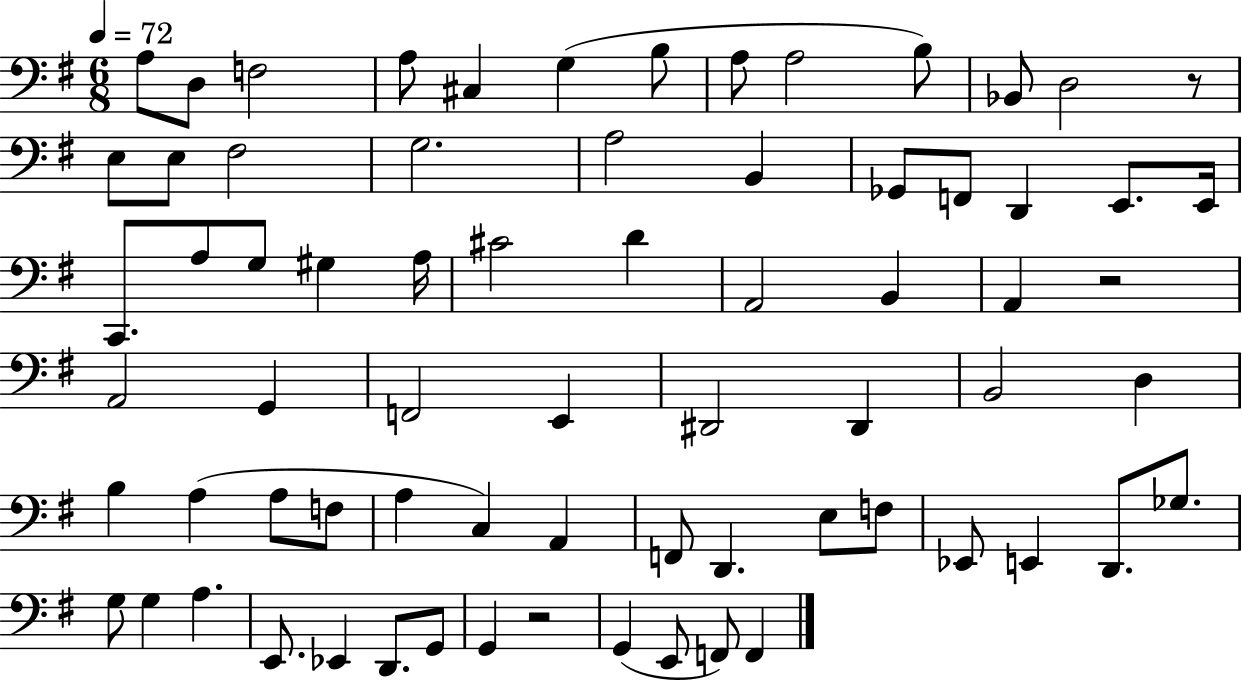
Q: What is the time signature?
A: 6/8